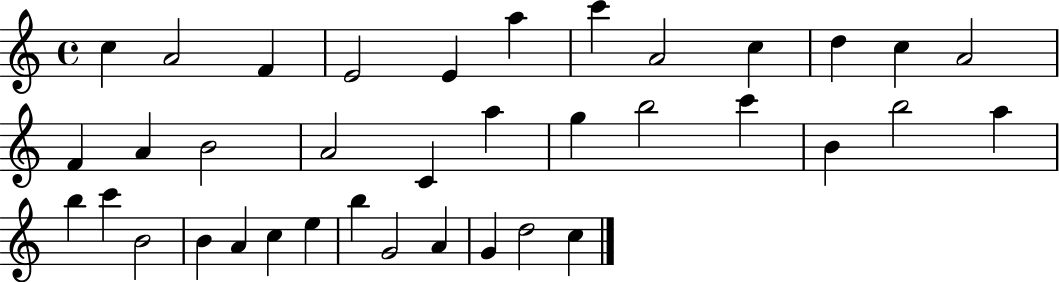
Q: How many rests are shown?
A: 0